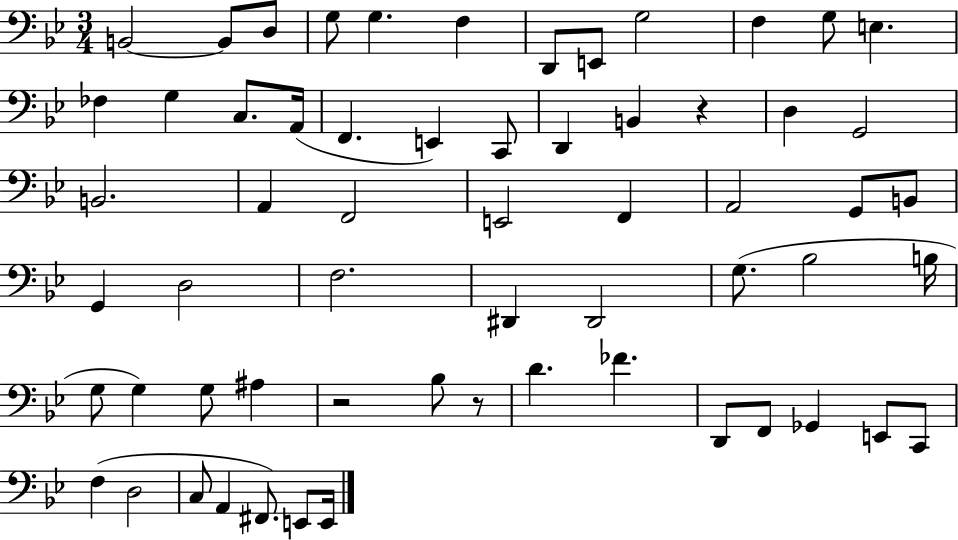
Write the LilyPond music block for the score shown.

{
  \clef bass
  \numericTimeSignature
  \time 3/4
  \key bes \major
  b,2~ b,8 d8 | g8 g4. f4 | d,8 e,8 g2 | f4 g8 e4. | \break fes4 g4 c8. a,16( | f,4. e,4) c,8 | d,4 b,4 r4 | d4 g,2 | \break b,2. | a,4 f,2 | e,2 f,4 | a,2 g,8 b,8 | \break g,4 d2 | f2. | dis,4 dis,2 | g8.( bes2 b16 | \break g8 g4) g8 ais4 | r2 bes8 r8 | d'4. fes'4. | d,8 f,8 ges,4 e,8 c,8 | \break f4( d2 | c8 a,4 fis,8.) e,8 e,16 | \bar "|."
}